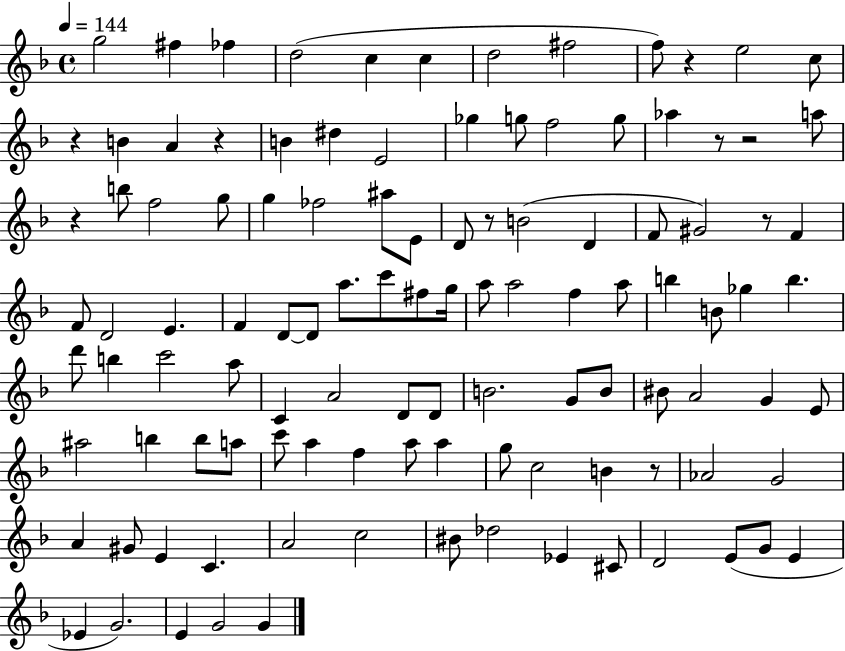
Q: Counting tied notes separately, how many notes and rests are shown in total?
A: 110